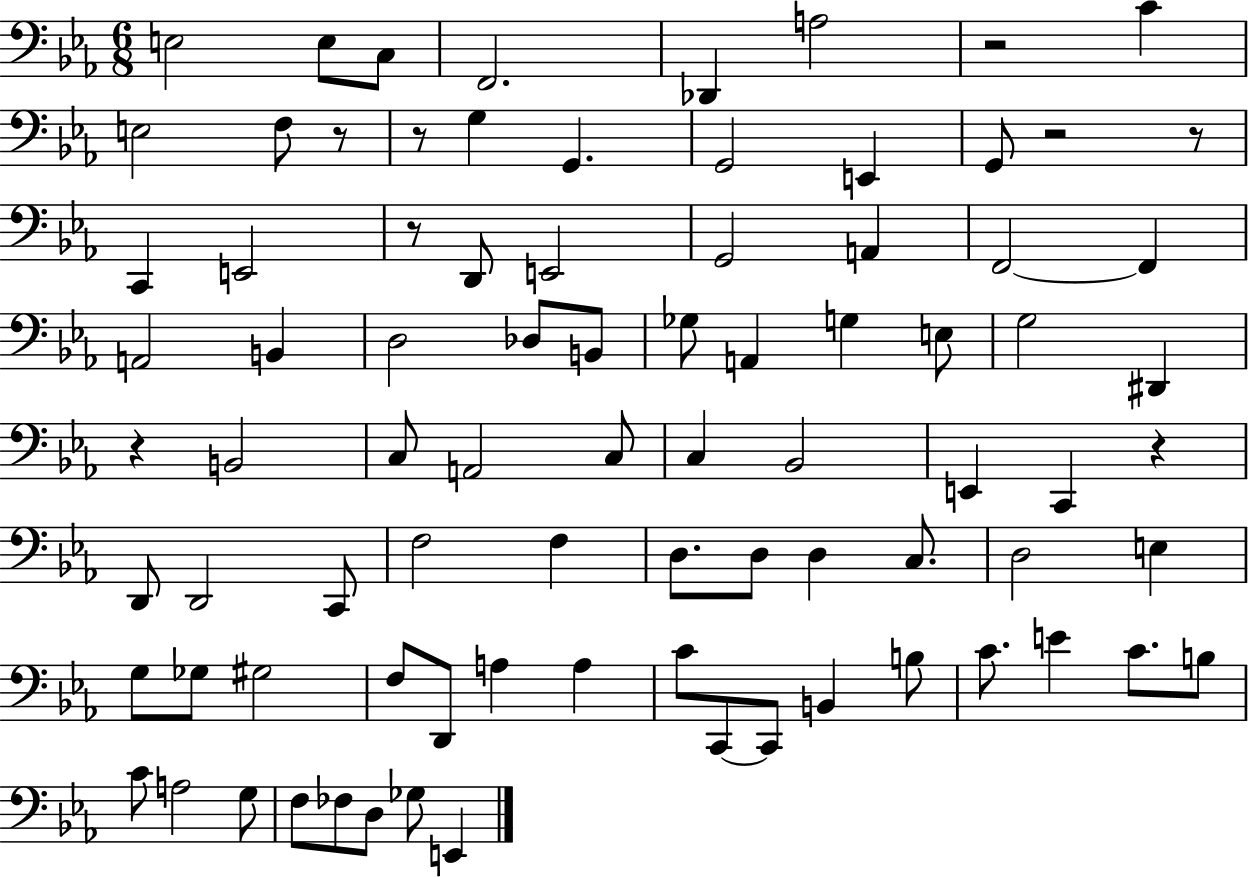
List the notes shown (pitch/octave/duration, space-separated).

E3/h E3/e C3/e F2/h. Db2/q A3/h R/h C4/q E3/h F3/e R/e R/e G3/q G2/q. G2/h E2/q G2/e R/h R/e C2/q E2/h R/e D2/e E2/h G2/h A2/q F2/h F2/q A2/h B2/q D3/h Db3/e B2/e Gb3/e A2/q G3/q E3/e G3/h D#2/q R/q B2/h C3/e A2/h C3/e C3/q Bb2/h E2/q C2/q R/q D2/e D2/h C2/e F3/h F3/q D3/e. D3/e D3/q C3/e. D3/h E3/q G3/e Gb3/e G#3/h F3/e D2/e A3/q A3/q C4/e C2/e C2/e B2/q B3/e C4/e. E4/q C4/e. B3/e C4/e A3/h G3/e F3/e Fb3/e D3/e Gb3/e E2/q